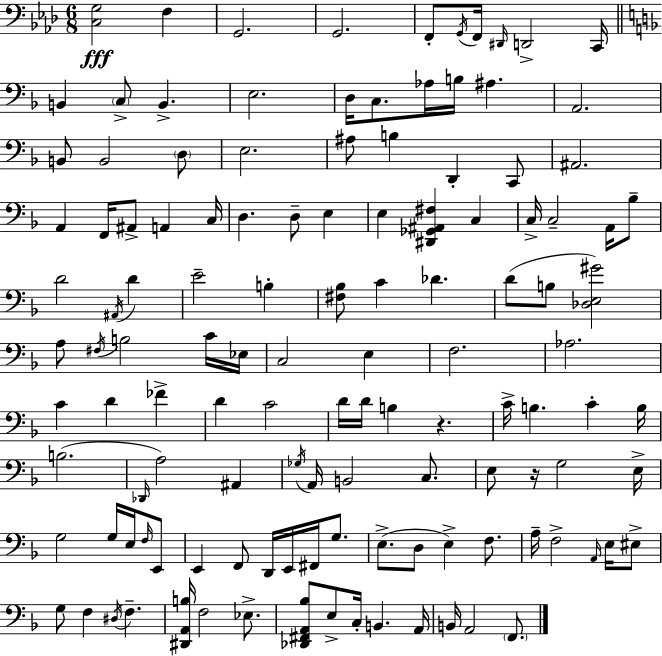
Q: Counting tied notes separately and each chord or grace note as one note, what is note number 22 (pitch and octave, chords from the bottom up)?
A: B2